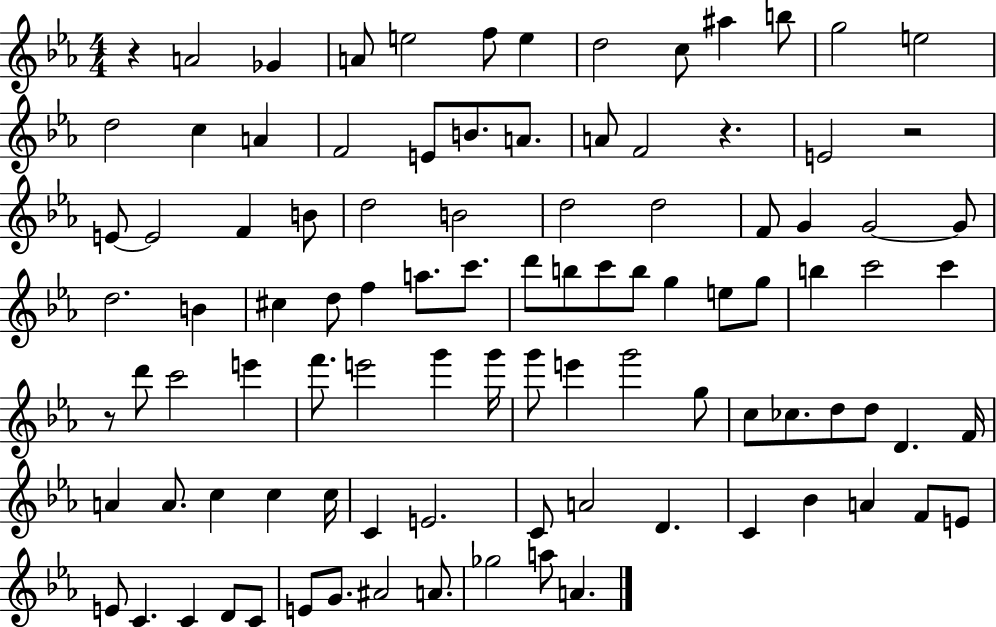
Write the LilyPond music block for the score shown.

{
  \clef treble
  \numericTimeSignature
  \time 4/4
  \key ees \major
  r4 a'2 ges'4 | a'8 e''2 f''8 e''4 | d''2 c''8 ais''4 b''8 | g''2 e''2 | \break d''2 c''4 a'4 | f'2 e'8 b'8. a'8. | a'8 f'2 r4. | e'2 r2 | \break e'8~ e'2 f'4 b'8 | d''2 b'2 | d''2 d''2 | f'8 g'4 g'2~ g'8 | \break d''2. b'4 | cis''4 d''8 f''4 a''8. c'''8. | d'''8 b''8 c'''8 b''8 g''4 e''8 g''8 | b''4 c'''2 c'''4 | \break r8 d'''8 c'''2 e'''4 | f'''8. e'''2 g'''4 g'''16 | g'''8 e'''4 g'''2 g''8 | c''8 ces''8. d''8 d''8 d'4. f'16 | \break a'4 a'8. c''4 c''4 c''16 | c'4 e'2. | c'8 a'2 d'4. | c'4 bes'4 a'4 f'8 e'8 | \break e'8 c'4. c'4 d'8 c'8 | e'8 g'8. ais'2 a'8. | ges''2 a''8 a'4. | \bar "|."
}